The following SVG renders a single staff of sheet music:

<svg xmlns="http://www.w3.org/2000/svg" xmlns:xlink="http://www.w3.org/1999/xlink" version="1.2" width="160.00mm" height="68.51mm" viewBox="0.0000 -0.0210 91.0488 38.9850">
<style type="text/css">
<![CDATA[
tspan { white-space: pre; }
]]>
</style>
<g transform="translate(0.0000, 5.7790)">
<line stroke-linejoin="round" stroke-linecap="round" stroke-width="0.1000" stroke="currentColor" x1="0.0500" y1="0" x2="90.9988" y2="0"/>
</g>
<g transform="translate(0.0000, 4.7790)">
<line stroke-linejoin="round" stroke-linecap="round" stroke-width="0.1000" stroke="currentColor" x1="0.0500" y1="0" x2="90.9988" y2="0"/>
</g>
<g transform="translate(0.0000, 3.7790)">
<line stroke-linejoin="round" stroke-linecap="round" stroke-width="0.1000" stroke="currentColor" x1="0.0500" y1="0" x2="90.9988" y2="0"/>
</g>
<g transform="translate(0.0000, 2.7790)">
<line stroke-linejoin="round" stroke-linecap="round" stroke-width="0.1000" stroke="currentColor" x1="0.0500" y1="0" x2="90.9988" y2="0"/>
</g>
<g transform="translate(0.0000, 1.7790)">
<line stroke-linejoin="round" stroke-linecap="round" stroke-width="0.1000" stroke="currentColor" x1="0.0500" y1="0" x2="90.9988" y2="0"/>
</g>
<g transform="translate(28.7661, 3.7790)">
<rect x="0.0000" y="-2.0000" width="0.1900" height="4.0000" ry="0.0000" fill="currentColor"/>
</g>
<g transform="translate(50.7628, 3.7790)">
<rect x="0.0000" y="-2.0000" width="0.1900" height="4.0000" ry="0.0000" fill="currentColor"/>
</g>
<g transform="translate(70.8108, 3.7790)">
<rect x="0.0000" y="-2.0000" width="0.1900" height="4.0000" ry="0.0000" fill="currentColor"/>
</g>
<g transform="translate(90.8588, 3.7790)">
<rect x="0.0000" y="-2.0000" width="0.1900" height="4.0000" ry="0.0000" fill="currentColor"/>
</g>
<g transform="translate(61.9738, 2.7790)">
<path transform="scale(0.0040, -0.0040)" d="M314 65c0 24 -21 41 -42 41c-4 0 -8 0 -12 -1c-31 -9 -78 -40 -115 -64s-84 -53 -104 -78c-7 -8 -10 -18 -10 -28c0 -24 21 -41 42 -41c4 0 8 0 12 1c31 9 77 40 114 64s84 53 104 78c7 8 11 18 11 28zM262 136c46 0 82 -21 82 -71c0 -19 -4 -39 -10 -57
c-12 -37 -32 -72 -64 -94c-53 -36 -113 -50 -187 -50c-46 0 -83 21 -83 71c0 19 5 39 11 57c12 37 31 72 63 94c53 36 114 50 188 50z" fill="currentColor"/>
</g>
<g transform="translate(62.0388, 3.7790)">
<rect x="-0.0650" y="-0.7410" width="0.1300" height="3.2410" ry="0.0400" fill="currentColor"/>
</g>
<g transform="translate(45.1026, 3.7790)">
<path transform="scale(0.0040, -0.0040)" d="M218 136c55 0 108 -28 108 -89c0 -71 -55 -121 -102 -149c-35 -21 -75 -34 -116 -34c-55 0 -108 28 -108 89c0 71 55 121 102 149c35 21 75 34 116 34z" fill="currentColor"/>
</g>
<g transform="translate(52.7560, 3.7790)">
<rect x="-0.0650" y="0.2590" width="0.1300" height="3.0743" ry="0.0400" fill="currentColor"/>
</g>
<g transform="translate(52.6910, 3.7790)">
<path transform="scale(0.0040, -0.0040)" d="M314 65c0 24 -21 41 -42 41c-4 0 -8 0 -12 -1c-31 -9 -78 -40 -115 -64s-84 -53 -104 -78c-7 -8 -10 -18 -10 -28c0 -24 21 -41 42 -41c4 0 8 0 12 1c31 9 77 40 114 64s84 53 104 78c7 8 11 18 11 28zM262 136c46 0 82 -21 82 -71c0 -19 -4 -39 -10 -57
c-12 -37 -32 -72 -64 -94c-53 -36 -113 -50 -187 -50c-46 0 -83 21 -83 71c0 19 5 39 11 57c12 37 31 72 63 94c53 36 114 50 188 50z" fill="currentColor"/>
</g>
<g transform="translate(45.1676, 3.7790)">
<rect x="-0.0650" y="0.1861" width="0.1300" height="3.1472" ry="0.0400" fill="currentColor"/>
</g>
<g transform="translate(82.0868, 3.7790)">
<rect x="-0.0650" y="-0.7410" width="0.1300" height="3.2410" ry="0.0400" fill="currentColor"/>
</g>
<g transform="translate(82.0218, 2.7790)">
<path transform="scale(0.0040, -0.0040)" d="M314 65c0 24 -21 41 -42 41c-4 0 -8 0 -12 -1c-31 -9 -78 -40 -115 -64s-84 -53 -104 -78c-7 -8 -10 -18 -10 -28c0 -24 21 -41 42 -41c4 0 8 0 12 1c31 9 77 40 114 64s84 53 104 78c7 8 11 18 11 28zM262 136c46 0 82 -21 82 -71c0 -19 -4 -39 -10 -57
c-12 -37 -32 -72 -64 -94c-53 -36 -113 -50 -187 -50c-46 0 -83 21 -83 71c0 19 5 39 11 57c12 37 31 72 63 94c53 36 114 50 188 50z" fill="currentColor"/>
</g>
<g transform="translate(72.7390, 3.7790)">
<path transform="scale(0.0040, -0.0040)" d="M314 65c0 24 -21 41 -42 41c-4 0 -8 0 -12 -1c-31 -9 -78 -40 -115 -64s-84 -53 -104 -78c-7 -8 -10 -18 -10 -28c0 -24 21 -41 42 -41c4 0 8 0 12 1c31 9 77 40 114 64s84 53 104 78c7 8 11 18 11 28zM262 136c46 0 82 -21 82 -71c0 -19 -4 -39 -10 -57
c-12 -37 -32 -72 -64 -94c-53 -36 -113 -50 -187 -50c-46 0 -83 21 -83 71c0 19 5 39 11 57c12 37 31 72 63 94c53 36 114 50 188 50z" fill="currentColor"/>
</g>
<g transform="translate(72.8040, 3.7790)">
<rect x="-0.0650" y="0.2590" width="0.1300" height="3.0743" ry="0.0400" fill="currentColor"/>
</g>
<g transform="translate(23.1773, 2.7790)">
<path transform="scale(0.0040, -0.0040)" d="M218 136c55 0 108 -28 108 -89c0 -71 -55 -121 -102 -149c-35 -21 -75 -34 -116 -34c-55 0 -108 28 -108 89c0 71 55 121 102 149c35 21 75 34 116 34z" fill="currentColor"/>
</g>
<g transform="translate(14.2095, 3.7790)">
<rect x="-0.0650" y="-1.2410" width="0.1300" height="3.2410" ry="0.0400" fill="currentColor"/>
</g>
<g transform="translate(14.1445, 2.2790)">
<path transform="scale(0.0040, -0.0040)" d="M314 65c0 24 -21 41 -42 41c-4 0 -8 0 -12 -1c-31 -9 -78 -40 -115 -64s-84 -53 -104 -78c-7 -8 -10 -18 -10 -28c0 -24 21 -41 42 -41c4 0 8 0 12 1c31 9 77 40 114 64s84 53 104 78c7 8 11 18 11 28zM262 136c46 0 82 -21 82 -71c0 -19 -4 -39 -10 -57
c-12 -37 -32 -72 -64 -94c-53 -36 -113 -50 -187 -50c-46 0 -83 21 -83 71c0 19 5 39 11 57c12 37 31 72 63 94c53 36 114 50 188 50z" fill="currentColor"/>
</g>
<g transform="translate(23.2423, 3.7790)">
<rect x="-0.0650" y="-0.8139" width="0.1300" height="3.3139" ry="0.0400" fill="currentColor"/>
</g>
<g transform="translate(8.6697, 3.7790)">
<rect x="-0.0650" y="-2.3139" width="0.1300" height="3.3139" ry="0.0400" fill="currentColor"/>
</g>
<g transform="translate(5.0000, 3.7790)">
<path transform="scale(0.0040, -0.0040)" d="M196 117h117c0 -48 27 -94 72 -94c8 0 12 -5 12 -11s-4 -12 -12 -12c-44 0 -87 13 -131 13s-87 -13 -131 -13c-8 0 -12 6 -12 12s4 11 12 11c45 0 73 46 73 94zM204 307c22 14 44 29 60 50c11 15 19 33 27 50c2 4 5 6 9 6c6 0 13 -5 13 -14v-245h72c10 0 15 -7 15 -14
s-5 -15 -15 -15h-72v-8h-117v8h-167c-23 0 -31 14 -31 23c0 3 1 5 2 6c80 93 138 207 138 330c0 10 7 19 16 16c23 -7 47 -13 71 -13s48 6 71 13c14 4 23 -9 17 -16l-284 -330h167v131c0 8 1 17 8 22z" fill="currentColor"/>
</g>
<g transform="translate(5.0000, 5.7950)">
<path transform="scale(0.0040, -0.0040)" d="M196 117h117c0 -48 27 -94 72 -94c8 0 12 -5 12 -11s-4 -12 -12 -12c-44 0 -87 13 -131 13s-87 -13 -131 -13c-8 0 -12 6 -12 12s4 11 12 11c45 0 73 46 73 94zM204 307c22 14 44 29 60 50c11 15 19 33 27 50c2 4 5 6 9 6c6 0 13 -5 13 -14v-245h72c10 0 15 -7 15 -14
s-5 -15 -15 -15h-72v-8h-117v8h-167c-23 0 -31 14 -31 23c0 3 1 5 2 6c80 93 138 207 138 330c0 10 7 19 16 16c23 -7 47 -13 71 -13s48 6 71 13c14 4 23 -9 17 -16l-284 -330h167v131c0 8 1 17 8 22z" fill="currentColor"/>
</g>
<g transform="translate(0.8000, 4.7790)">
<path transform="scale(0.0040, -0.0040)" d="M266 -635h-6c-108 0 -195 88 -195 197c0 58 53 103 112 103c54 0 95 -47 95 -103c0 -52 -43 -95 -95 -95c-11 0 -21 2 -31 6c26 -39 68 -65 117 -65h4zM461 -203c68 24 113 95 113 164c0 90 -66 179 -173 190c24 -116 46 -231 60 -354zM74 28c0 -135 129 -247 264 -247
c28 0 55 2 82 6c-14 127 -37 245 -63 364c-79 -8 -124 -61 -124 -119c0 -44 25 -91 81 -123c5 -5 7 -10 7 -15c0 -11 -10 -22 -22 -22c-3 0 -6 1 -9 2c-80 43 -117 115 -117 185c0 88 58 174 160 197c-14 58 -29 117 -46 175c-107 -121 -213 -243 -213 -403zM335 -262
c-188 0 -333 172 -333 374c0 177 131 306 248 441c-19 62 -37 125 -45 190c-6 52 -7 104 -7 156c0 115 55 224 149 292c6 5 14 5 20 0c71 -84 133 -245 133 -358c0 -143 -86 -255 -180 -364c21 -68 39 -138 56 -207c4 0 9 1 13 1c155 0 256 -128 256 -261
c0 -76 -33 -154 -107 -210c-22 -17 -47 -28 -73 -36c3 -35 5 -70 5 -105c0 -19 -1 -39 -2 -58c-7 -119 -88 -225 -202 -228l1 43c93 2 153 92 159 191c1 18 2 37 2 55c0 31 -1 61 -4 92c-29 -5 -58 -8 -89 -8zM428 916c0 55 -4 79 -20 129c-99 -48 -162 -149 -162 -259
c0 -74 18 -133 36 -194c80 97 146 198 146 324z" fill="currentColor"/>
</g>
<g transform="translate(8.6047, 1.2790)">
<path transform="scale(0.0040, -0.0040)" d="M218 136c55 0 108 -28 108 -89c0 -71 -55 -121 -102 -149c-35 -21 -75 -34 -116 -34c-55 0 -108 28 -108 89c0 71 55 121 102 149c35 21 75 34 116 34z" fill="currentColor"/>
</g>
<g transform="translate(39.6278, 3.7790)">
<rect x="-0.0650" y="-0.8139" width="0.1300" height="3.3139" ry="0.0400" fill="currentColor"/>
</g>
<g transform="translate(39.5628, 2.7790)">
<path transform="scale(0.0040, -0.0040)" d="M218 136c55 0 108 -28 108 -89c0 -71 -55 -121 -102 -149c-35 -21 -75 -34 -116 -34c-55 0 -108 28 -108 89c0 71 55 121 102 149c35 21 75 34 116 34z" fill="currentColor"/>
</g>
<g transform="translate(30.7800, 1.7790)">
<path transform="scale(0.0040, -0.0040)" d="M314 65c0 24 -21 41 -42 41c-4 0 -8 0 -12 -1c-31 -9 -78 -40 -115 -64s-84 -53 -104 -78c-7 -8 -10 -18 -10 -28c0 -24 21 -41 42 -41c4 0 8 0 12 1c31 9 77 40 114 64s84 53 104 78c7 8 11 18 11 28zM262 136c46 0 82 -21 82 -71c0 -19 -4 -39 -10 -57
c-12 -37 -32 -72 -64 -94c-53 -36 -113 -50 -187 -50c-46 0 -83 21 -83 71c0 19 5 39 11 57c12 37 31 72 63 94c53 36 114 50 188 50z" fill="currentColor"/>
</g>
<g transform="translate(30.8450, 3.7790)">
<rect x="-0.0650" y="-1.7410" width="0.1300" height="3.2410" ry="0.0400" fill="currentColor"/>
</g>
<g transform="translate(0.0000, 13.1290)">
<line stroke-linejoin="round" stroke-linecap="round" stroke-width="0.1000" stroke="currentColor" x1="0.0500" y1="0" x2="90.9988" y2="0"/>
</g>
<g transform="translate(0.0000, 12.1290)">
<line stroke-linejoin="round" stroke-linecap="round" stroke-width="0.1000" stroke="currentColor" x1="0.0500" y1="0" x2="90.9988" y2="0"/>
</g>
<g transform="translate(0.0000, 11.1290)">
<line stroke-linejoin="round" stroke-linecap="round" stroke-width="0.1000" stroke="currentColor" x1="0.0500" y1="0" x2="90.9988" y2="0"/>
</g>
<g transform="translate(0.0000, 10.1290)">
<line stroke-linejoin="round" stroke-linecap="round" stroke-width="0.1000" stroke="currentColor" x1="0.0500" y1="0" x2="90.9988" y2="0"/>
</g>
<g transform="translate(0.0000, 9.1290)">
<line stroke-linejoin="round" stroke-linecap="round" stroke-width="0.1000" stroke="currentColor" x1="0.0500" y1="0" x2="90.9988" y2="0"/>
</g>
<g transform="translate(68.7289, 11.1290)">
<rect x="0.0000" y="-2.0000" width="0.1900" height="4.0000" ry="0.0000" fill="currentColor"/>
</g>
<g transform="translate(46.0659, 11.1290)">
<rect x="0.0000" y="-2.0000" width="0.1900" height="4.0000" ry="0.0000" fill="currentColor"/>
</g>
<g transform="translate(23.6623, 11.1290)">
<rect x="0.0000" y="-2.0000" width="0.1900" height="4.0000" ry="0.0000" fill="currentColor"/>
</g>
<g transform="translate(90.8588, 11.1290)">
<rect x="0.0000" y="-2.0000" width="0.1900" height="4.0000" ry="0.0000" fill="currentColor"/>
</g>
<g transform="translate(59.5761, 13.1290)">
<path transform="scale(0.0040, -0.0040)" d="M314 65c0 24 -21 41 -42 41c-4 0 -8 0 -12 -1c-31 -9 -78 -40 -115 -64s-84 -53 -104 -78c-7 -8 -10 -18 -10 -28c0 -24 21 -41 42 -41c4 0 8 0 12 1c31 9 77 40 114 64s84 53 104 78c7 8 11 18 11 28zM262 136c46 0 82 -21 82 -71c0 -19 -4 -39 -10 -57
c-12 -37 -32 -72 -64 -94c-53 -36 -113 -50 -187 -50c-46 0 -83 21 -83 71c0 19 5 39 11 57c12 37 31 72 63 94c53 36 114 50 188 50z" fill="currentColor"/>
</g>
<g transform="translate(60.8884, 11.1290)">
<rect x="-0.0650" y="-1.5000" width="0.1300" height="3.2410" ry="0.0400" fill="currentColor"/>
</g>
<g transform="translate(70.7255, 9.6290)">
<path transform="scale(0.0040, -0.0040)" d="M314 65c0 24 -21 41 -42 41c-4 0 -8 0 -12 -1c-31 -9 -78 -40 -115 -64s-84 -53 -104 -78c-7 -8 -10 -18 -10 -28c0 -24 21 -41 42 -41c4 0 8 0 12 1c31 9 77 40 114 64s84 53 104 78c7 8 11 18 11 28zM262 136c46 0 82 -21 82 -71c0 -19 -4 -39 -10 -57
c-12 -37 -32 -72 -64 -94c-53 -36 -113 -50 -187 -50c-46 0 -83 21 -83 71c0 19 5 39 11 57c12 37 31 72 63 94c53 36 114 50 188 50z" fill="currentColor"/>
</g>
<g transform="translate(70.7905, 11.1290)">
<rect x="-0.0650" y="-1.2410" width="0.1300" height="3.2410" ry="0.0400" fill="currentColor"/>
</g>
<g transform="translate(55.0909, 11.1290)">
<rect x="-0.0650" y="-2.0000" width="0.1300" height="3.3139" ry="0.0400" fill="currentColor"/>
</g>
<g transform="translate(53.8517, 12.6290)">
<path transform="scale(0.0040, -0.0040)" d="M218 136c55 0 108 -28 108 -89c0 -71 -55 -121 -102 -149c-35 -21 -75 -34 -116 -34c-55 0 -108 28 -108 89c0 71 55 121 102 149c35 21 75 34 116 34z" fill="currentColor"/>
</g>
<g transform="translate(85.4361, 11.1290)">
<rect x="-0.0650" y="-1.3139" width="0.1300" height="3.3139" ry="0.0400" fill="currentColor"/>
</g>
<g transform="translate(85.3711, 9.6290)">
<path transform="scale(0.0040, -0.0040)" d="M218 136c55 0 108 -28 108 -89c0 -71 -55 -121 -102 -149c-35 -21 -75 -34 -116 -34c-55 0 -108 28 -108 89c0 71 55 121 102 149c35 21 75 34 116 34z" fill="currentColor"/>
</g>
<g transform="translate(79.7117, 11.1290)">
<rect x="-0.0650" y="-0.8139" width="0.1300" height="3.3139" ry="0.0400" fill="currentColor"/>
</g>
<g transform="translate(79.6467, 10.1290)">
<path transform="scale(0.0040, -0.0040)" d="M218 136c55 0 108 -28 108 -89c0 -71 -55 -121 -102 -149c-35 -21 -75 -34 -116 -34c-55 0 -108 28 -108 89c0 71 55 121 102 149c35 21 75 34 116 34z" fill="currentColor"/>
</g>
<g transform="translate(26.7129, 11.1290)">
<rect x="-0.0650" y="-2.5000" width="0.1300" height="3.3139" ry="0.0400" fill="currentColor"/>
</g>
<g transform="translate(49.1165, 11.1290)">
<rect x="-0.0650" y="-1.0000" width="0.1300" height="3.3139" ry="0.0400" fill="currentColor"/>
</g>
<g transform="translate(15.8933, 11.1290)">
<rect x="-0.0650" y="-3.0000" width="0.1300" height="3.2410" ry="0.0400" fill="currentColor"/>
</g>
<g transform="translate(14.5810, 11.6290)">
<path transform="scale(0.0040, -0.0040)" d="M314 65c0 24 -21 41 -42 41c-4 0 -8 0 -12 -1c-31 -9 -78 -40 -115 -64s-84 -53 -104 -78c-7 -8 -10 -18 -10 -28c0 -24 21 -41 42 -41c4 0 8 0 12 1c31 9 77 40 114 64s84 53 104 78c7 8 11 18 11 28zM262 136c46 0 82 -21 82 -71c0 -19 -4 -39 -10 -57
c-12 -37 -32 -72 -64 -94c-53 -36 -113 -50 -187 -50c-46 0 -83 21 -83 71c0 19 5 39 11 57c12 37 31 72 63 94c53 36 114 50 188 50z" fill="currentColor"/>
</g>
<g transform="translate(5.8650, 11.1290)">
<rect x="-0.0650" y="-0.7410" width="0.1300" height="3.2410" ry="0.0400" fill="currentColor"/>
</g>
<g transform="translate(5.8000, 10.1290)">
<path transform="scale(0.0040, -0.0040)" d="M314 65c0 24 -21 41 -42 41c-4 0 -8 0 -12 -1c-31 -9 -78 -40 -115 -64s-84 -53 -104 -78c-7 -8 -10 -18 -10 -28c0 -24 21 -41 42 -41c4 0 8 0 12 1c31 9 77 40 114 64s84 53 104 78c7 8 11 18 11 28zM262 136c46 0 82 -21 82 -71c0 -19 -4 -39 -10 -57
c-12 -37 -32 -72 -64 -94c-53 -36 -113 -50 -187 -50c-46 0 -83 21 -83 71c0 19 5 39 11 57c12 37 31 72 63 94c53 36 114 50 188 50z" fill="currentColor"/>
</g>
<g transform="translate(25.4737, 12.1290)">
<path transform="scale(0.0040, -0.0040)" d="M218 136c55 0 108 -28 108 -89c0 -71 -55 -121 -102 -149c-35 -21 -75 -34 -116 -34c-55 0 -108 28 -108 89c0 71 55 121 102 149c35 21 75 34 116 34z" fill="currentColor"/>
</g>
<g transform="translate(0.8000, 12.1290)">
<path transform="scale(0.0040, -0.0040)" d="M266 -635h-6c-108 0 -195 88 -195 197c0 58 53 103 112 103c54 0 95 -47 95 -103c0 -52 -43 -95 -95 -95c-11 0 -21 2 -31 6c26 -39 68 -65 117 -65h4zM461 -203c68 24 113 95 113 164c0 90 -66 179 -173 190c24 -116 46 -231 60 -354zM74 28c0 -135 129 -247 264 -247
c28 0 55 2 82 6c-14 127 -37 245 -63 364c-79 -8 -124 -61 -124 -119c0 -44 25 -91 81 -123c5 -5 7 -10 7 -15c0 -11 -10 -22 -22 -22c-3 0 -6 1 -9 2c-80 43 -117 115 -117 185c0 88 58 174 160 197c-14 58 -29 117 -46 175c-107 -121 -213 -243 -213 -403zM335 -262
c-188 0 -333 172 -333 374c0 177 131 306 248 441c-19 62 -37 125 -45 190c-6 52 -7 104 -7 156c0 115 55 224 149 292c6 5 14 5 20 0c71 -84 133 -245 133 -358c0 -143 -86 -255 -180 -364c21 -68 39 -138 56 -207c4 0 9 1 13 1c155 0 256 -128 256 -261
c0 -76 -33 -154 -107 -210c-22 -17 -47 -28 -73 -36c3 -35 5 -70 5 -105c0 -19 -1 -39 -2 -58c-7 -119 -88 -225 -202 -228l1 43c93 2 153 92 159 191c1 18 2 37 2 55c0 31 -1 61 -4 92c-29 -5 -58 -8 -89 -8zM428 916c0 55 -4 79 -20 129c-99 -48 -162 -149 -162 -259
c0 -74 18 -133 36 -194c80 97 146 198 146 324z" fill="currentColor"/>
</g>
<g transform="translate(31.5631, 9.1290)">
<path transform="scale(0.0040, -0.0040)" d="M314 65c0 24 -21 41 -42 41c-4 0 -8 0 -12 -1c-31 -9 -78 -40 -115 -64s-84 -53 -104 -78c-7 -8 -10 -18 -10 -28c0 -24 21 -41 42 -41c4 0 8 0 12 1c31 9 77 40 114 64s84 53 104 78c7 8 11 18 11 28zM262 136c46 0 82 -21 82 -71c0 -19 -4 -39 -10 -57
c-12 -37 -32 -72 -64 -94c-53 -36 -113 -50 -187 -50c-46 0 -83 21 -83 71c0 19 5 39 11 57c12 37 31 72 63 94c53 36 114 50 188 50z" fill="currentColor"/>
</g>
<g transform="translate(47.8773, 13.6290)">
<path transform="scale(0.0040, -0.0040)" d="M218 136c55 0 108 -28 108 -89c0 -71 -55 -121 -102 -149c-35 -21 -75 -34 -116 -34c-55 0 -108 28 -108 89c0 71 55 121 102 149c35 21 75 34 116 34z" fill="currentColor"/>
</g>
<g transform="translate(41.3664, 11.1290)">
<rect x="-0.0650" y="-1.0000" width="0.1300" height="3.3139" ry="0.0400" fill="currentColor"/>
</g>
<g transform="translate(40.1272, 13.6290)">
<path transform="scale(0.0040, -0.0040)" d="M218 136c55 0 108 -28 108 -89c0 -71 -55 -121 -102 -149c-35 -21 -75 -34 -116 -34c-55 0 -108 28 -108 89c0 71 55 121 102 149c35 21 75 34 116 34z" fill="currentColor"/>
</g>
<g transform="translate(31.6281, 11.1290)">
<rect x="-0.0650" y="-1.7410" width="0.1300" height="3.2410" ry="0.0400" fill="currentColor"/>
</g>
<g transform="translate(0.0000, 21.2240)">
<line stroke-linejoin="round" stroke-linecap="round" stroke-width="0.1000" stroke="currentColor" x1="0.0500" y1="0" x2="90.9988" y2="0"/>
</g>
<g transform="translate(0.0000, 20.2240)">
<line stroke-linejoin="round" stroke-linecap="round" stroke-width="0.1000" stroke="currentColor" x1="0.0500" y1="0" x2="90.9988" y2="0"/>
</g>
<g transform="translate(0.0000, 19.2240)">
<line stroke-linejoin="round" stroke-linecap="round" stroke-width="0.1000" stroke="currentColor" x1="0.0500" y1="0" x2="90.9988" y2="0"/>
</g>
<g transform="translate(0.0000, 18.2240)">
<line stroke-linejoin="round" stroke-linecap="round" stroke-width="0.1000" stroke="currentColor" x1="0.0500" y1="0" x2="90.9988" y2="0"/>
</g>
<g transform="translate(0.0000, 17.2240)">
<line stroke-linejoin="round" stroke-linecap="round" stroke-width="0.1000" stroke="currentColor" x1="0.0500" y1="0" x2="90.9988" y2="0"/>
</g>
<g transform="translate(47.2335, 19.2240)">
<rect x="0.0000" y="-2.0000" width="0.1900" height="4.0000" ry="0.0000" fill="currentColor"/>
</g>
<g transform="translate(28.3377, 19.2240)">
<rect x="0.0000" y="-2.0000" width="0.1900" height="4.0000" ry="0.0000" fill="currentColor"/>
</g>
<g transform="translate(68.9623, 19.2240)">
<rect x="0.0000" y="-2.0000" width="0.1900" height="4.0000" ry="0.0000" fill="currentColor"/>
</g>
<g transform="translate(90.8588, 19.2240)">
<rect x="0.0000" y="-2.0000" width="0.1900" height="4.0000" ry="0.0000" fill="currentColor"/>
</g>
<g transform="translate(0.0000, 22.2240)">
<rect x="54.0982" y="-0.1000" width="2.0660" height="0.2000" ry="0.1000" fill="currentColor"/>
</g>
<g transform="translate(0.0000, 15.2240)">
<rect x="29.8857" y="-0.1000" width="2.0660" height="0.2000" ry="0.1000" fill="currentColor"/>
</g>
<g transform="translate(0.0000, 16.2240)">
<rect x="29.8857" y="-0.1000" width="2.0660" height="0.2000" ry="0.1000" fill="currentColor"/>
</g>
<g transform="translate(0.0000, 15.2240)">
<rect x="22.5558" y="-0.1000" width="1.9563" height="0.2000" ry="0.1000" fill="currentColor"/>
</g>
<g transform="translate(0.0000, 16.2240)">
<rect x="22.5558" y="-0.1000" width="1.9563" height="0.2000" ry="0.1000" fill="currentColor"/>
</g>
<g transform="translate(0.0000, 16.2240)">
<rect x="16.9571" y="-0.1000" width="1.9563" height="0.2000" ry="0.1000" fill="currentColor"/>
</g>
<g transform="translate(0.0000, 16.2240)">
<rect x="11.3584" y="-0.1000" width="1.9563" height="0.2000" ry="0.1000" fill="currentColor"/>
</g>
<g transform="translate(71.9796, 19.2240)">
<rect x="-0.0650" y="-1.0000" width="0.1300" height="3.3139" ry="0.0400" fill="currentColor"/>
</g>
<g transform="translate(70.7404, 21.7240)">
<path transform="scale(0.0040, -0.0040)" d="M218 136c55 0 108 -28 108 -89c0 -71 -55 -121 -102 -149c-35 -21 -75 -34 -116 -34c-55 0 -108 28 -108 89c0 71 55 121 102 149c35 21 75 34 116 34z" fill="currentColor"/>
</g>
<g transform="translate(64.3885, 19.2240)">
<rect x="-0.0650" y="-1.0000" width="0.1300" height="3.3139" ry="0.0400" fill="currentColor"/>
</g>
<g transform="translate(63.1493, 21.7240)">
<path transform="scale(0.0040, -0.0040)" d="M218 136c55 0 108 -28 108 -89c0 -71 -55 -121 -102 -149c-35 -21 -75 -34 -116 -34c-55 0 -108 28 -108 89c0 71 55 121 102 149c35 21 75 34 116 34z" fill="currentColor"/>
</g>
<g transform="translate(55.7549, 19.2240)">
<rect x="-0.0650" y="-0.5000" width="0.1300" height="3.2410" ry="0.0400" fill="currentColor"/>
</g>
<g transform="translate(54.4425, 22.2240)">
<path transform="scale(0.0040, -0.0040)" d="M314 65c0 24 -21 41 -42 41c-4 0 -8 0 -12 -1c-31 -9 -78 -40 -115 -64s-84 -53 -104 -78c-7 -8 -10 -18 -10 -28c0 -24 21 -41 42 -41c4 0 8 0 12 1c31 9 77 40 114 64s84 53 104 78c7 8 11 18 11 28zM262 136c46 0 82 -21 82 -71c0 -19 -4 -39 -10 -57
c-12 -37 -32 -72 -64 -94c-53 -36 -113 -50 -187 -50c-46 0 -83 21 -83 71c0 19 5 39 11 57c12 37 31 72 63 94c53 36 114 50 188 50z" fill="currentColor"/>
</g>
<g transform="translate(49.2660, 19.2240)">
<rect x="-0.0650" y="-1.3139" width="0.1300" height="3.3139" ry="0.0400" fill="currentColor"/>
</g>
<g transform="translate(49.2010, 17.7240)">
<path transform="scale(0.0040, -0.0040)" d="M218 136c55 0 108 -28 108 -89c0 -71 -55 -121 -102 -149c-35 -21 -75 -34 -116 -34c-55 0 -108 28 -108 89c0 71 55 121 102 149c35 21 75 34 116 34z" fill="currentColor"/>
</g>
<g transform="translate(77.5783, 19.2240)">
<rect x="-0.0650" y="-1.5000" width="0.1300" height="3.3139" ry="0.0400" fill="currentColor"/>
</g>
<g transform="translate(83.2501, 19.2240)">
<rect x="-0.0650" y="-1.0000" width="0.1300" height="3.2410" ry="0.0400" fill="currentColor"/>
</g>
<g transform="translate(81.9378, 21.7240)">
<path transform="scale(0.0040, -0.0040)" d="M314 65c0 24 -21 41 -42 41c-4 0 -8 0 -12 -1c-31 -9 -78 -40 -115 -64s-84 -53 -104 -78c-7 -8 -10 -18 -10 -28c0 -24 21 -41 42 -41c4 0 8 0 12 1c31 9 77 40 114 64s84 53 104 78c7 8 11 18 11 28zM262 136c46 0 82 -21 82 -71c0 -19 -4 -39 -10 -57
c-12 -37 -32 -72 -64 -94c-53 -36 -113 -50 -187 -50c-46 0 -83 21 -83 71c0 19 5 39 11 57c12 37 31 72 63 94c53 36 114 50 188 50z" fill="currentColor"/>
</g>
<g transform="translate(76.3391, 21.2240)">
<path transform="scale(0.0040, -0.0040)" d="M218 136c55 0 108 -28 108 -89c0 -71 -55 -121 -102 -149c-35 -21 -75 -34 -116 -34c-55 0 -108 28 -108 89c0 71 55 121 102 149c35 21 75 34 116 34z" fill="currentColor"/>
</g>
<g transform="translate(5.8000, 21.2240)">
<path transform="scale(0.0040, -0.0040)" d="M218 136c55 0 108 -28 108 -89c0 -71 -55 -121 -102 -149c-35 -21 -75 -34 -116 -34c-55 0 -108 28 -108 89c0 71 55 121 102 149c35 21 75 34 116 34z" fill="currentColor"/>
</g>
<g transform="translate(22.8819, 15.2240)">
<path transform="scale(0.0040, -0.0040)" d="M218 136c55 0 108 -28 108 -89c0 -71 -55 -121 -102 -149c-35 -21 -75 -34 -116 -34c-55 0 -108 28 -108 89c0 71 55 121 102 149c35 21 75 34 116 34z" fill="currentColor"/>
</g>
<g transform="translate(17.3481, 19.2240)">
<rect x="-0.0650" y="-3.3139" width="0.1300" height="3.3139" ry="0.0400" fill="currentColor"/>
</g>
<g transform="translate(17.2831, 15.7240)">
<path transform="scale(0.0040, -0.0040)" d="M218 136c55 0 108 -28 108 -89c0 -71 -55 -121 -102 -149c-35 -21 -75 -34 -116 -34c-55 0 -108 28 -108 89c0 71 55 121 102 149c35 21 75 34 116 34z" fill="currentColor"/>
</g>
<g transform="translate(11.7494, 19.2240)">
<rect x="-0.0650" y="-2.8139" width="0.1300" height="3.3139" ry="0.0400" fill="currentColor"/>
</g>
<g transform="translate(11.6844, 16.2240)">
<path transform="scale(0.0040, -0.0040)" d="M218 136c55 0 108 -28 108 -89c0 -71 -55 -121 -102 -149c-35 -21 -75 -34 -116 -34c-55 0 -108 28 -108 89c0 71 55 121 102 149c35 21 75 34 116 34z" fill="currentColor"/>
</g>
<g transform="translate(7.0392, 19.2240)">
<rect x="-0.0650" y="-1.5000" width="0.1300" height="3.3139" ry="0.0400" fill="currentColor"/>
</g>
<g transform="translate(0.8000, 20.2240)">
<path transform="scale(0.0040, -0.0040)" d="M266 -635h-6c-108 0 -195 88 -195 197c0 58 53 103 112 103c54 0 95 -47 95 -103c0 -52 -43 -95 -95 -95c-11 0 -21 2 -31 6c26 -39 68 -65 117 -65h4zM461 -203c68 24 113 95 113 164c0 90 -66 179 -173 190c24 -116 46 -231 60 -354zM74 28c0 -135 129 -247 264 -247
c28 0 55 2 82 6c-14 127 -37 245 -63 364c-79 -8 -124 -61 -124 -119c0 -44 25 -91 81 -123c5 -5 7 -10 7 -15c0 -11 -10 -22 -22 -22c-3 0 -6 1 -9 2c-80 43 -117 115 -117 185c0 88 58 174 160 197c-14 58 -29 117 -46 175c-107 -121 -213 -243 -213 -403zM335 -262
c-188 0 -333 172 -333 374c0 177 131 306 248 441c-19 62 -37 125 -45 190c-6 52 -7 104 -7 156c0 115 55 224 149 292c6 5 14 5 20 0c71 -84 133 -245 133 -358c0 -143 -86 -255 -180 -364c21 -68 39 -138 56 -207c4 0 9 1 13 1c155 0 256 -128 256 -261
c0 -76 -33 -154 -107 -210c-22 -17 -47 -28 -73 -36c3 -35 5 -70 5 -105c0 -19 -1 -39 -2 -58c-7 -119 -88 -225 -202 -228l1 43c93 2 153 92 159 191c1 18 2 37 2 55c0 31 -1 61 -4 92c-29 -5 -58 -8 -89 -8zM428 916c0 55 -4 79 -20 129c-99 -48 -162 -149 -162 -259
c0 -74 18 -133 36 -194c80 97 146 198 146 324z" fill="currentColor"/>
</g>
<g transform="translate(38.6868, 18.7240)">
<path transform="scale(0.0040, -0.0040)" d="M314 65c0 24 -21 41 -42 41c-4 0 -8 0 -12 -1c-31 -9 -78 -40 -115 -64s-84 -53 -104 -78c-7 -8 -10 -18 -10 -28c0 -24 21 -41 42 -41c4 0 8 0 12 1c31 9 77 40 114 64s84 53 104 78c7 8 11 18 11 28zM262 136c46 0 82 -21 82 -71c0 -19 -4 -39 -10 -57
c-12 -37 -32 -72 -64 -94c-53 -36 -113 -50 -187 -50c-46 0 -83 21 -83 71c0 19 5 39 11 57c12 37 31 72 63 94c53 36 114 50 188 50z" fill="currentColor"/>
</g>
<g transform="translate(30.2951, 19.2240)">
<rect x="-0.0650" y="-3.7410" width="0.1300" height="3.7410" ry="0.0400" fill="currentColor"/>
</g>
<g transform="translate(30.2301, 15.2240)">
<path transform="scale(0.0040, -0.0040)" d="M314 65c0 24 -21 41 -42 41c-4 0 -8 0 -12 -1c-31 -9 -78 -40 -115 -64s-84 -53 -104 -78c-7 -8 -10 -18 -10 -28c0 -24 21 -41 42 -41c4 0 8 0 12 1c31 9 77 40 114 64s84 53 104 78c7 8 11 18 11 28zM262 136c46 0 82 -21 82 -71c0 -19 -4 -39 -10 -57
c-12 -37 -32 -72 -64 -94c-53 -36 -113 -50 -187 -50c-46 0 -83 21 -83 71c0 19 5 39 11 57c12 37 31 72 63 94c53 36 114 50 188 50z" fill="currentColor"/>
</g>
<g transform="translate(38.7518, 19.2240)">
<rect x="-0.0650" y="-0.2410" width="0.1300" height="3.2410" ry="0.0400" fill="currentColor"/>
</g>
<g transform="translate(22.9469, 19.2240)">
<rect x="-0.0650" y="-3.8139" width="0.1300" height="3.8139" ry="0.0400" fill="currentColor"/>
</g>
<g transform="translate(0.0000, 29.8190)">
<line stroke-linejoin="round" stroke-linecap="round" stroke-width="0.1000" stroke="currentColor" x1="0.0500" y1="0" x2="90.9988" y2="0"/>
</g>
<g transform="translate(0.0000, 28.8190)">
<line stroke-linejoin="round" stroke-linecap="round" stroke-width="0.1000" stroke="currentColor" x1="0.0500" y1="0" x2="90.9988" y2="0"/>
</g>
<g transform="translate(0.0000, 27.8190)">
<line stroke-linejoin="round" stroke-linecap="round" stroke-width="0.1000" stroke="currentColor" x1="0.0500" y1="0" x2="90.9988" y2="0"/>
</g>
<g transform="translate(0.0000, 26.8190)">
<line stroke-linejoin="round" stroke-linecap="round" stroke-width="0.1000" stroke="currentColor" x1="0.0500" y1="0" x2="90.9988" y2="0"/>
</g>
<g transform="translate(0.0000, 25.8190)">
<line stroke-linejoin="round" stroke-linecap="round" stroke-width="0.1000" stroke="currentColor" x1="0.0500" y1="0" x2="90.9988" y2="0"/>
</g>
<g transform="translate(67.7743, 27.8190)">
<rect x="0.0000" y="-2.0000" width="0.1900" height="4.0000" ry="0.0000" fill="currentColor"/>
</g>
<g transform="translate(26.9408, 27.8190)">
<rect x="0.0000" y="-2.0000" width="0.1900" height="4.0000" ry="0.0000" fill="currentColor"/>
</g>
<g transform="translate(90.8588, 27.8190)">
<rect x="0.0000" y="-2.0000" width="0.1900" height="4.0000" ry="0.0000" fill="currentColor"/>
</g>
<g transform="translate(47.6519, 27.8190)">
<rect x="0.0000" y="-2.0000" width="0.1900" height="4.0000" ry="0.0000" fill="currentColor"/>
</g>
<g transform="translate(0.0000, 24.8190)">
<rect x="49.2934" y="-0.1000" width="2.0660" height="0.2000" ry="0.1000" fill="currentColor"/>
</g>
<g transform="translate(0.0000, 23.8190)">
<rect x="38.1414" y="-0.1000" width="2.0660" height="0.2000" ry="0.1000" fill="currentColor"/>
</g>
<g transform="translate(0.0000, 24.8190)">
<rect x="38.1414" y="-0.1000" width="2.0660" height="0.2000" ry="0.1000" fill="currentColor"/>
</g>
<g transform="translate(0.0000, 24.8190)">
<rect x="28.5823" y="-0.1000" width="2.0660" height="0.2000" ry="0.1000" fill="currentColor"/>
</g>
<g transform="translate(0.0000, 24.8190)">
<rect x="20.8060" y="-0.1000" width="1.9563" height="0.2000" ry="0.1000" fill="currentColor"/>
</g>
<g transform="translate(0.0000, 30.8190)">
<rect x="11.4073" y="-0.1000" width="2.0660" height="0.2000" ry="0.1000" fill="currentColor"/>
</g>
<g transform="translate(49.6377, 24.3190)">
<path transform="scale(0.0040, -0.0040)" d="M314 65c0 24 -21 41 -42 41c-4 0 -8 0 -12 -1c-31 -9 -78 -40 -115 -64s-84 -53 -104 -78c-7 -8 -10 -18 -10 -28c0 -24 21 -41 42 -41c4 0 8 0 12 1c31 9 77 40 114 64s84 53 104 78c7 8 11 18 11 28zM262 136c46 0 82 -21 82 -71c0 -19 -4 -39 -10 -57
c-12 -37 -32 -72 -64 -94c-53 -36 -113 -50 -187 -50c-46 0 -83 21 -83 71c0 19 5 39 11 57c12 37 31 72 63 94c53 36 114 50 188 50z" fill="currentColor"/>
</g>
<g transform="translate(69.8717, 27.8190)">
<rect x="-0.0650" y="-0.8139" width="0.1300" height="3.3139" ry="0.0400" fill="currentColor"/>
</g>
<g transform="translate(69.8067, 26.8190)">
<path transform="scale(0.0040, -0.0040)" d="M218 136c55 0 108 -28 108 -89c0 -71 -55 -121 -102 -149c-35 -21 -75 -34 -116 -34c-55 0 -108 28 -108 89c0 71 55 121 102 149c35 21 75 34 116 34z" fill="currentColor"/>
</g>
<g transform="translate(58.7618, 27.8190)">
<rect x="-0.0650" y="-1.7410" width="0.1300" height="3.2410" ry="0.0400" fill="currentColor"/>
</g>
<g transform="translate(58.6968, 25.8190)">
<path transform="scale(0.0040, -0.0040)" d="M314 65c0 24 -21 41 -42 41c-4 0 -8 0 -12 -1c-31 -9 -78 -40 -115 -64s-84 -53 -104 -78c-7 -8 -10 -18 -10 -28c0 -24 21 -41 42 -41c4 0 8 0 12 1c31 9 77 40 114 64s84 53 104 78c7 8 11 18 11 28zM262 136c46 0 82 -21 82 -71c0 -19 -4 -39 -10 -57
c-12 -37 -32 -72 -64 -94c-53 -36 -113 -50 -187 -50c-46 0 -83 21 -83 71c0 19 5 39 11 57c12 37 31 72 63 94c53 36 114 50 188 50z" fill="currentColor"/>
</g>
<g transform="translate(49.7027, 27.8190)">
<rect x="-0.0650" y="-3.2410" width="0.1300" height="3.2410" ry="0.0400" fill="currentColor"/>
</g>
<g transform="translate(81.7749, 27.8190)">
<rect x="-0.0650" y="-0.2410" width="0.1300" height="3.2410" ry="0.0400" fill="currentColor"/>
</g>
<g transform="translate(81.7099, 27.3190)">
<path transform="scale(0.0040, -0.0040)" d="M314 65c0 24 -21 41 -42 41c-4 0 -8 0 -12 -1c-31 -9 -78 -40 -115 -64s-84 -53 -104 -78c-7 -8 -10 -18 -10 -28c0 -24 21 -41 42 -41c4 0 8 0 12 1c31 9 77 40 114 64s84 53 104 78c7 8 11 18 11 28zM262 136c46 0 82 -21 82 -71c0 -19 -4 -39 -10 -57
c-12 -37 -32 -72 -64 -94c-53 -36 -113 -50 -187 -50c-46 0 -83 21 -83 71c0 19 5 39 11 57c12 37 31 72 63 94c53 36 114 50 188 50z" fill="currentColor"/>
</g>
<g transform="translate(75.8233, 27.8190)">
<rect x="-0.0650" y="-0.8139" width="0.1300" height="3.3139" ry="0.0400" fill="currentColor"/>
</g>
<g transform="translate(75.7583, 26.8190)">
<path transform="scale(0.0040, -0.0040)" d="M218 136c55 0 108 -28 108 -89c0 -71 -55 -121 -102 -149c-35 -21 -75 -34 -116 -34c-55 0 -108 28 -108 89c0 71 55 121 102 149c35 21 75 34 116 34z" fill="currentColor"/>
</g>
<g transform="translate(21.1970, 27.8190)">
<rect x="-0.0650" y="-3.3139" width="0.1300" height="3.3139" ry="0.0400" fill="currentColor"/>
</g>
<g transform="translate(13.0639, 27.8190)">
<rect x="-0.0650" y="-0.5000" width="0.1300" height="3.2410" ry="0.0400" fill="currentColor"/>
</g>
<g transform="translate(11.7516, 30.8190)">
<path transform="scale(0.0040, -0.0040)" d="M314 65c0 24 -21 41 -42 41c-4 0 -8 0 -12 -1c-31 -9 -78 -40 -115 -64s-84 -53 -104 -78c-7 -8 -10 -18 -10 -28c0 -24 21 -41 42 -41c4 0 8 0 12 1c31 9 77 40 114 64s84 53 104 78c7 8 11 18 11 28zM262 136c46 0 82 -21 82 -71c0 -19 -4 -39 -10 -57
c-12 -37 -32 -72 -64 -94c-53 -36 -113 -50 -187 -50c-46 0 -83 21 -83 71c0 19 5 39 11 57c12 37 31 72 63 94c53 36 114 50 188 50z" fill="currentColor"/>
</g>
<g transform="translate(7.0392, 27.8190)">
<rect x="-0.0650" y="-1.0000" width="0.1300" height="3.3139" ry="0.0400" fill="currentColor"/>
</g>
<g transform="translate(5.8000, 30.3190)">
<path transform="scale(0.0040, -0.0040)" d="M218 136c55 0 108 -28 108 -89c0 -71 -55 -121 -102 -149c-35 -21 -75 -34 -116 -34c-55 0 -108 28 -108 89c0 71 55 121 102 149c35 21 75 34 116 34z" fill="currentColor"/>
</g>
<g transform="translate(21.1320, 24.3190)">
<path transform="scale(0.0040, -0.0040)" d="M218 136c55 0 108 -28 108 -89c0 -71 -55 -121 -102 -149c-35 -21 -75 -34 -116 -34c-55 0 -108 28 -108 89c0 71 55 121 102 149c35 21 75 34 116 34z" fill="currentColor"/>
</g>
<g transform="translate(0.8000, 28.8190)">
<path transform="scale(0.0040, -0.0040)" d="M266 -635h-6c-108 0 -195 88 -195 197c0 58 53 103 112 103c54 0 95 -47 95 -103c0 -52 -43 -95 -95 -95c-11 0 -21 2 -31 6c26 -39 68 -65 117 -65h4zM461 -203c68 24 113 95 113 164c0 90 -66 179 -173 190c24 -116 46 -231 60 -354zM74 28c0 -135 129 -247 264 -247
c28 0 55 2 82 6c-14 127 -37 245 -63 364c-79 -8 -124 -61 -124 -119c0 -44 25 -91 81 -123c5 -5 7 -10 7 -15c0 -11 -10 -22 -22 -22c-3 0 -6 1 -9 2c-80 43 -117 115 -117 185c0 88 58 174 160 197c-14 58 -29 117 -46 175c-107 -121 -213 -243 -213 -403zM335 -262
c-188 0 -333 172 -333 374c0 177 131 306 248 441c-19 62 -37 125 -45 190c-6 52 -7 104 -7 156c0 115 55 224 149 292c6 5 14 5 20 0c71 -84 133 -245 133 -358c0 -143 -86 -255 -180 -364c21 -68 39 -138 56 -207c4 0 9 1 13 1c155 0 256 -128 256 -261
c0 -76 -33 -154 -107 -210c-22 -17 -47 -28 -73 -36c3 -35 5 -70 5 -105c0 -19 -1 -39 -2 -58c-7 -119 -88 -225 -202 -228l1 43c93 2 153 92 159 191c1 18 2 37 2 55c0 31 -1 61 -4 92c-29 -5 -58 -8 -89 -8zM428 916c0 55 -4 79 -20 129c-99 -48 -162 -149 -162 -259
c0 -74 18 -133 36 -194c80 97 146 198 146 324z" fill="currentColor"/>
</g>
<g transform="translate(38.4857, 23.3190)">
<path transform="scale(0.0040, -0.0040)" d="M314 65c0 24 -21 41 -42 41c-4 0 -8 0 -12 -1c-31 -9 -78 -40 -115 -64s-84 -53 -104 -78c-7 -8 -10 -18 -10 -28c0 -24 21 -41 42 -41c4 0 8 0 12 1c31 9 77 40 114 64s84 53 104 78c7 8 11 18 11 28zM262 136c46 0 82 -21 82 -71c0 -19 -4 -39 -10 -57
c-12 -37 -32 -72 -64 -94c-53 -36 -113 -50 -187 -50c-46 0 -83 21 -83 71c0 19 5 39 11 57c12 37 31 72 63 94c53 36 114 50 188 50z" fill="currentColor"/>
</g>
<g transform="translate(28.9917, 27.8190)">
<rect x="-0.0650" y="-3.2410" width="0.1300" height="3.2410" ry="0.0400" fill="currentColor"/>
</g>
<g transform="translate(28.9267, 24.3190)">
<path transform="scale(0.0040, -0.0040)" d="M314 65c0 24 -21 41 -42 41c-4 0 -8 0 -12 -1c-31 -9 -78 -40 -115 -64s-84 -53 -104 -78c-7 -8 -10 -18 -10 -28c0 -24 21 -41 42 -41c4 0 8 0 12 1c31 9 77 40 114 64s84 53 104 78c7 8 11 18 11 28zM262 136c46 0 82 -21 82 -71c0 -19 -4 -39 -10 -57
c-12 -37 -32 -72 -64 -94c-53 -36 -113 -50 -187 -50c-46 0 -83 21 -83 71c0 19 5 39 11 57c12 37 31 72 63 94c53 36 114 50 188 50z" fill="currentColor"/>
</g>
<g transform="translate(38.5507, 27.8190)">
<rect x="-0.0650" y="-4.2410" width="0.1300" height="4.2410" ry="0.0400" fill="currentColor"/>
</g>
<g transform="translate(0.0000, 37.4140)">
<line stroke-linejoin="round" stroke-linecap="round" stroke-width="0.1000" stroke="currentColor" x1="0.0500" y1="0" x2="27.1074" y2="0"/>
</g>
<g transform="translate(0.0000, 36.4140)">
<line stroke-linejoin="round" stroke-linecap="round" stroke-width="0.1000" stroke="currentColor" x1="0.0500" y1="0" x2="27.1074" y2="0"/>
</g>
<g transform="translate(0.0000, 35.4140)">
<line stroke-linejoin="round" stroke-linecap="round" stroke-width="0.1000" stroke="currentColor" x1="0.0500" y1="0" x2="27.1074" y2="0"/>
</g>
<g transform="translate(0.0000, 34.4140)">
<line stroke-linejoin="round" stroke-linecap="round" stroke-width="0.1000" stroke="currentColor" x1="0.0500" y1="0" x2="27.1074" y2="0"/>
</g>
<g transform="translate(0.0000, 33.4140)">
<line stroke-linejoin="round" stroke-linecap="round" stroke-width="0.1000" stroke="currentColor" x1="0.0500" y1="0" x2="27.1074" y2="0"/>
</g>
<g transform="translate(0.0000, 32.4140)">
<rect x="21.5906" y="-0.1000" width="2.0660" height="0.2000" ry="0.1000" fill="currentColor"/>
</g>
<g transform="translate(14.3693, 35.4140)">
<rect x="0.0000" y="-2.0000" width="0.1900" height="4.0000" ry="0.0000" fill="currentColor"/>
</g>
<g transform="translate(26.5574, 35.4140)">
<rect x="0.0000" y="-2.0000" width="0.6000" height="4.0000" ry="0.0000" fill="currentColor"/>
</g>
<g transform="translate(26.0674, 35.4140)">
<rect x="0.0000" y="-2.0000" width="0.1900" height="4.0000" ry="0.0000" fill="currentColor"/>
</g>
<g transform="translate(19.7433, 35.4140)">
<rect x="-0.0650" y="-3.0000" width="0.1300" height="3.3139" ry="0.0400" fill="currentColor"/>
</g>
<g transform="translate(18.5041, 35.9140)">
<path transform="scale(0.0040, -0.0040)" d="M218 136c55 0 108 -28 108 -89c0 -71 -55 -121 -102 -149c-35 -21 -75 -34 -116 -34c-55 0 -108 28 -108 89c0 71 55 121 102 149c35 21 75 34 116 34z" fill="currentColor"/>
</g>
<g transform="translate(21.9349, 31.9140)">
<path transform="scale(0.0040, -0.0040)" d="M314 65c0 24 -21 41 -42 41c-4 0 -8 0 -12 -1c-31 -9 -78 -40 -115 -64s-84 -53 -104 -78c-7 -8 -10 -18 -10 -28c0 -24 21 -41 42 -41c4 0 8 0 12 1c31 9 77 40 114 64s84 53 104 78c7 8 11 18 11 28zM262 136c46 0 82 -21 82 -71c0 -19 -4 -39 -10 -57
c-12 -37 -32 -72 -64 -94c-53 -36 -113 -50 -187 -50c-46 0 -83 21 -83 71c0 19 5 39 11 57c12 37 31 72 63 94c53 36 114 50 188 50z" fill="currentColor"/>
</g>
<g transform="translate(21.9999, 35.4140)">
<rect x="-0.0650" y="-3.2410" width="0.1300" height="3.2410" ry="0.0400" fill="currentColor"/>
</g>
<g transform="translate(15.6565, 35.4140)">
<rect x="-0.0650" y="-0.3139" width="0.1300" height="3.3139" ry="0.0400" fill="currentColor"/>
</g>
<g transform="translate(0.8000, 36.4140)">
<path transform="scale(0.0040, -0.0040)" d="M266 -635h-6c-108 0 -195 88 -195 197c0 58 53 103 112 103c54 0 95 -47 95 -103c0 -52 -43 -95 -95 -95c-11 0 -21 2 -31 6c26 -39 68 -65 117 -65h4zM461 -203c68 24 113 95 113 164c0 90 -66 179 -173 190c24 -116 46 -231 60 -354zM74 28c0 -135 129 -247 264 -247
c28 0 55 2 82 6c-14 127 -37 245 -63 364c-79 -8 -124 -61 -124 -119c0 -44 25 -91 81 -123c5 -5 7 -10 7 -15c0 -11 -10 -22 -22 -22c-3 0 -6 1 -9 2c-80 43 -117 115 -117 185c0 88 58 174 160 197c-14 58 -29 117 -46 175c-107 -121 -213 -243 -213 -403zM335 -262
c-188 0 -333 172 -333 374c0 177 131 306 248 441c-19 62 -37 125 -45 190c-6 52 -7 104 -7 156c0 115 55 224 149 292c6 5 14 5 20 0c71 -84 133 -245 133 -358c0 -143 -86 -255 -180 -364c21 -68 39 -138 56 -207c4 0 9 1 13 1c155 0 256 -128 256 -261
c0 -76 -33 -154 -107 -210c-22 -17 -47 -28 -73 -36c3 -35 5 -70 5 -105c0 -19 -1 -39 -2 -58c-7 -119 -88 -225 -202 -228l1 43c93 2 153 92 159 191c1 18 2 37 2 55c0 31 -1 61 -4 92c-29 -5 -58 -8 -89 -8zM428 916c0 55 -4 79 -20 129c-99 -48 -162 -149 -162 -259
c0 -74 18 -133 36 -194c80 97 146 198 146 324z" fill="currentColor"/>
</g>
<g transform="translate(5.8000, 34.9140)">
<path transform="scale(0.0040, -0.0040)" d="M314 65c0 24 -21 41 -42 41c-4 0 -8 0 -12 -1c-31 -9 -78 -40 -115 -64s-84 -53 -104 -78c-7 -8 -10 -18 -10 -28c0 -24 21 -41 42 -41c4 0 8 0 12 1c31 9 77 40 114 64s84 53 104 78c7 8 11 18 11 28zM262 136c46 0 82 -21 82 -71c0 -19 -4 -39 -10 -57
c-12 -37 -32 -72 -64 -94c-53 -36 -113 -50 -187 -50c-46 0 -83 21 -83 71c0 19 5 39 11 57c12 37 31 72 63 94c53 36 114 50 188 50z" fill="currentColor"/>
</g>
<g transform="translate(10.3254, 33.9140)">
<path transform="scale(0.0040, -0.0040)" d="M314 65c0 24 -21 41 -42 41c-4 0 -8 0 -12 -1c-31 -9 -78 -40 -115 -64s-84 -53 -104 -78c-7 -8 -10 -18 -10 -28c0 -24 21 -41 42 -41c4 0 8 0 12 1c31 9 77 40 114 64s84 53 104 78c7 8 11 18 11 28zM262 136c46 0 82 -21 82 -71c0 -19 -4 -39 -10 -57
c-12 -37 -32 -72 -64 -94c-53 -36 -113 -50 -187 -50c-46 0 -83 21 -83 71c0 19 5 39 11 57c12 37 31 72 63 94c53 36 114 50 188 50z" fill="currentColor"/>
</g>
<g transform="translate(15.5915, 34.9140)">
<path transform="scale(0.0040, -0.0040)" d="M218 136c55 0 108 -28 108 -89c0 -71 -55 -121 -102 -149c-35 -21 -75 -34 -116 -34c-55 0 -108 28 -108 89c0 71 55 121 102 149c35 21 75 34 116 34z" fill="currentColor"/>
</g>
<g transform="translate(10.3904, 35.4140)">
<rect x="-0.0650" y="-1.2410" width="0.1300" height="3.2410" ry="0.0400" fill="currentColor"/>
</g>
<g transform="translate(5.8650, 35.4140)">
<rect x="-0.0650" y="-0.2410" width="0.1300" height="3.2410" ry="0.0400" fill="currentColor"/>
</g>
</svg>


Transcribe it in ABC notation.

X:1
T:
M:4/4
L:1/8
K:C
g2 e4 d2 | f4 d2 B2 | B4 d4 | B4 d4 |
d4 A4 | G2 f4 D2 | D2 F2 E4 | e4 d2 e2 |
E2 a2 b2 c'2 | c'4 c4 | e2 C4 D2 | D2 E2 D4 |
D2 C4 b2 | b4 d'4 | b4 f4 | d2 d2 c4 |
c4 e4 | c2 A2 b4 |]